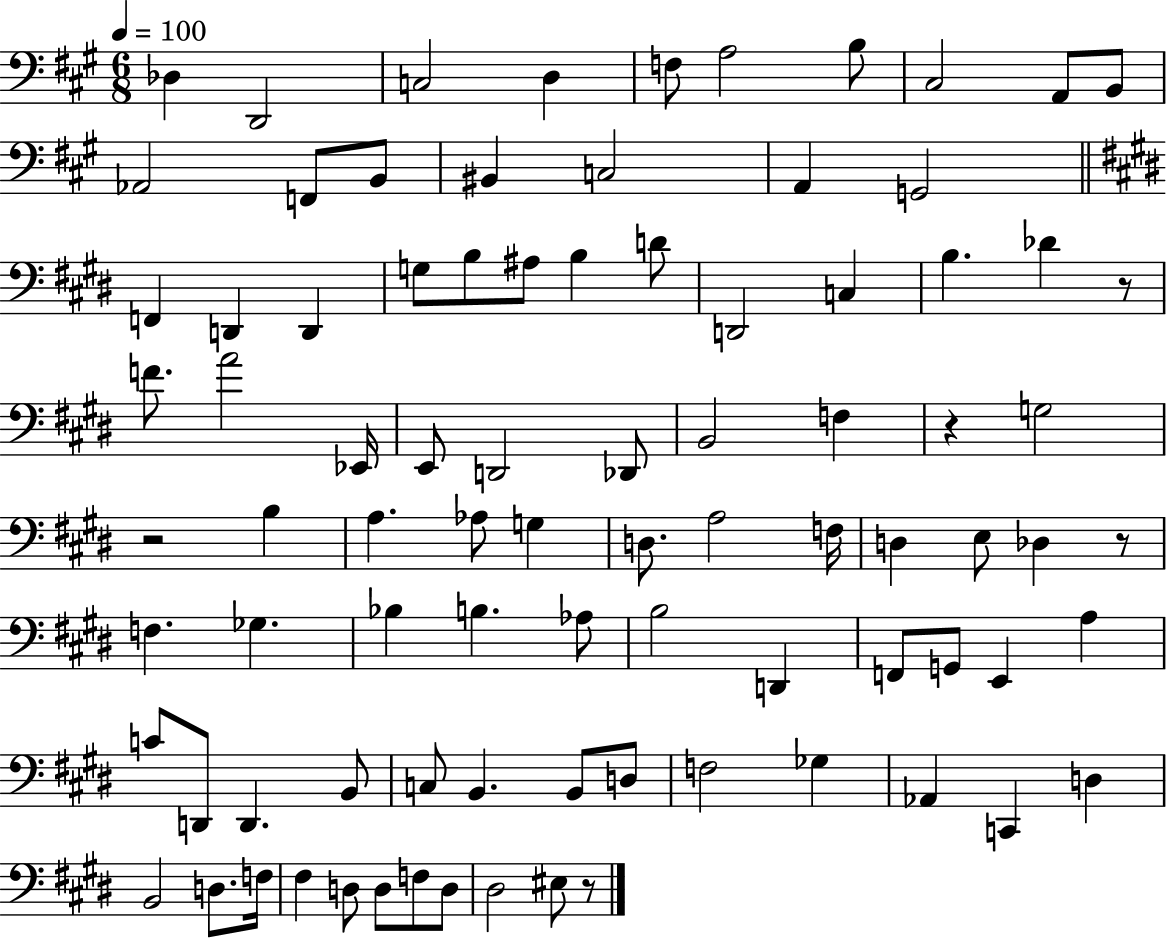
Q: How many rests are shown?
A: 5